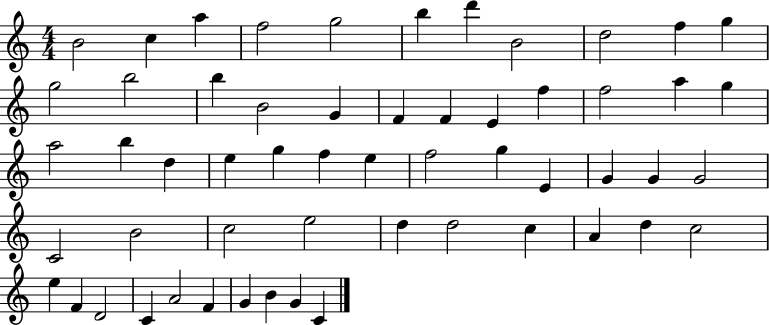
{
  \clef treble
  \numericTimeSignature
  \time 4/4
  \key c \major
  b'2 c''4 a''4 | f''2 g''2 | b''4 d'''4 b'2 | d''2 f''4 g''4 | \break g''2 b''2 | b''4 b'2 g'4 | f'4 f'4 e'4 f''4 | f''2 a''4 g''4 | \break a''2 b''4 d''4 | e''4 g''4 f''4 e''4 | f''2 g''4 e'4 | g'4 g'4 g'2 | \break c'2 b'2 | c''2 e''2 | d''4 d''2 c''4 | a'4 d''4 c''2 | \break e''4 f'4 d'2 | c'4 a'2 f'4 | g'4 b'4 g'4 c'4 | \bar "|."
}